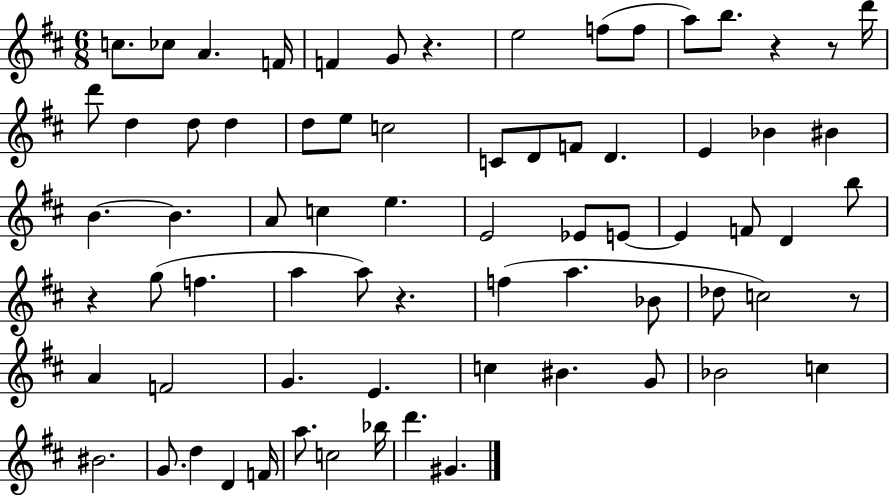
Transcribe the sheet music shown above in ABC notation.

X:1
T:
M:6/8
L:1/8
K:D
=c3/2 _c A3 =F/2 | =F2 G z3 | e4 (=f =f | a) b3/2 z2 z d'/2 |
d' d2 d d2 | d e =c4 | =C D =F D3 | E2 _B2 ^B2 |
B3- B3 | A =c2 e3 | E4 _E =E- | E2 =F D2 b |
z2 (g =f3 | a2 a) z3 | (=f2 a3 _B | _d =c4) z |
A2 =F4 | G3 E3 | =c2 ^B3 G | _B4 =c2 |
^B6 | G3/2 d2 D2 =F/2 | a3/2 =c4 _b/2 | d'3 ^G3 |]